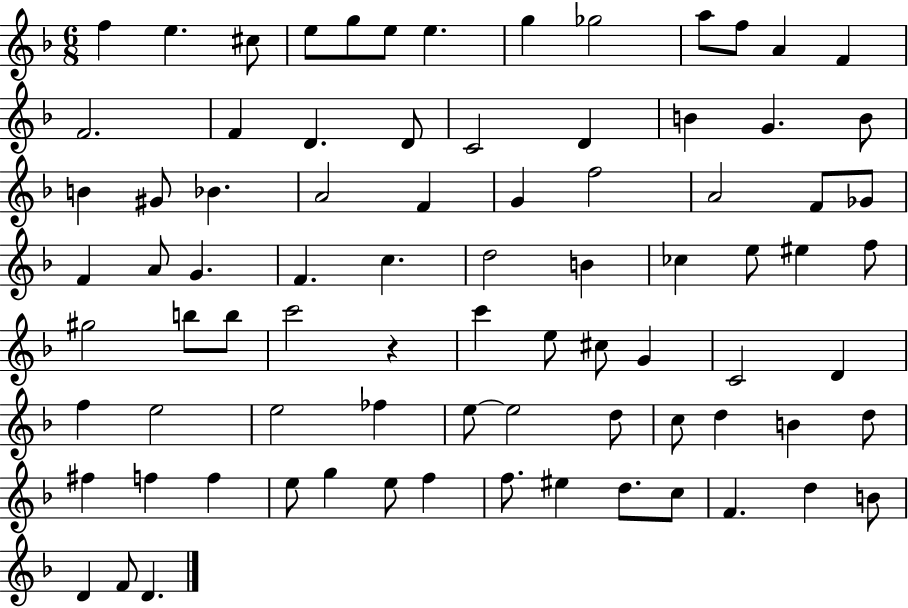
{
  \clef treble
  \numericTimeSignature
  \time 6/8
  \key f \major
  f''4 e''4. cis''8 | e''8 g''8 e''8 e''4. | g''4 ges''2 | a''8 f''8 a'4 f'4 | \break f'2. | f'4 d'4. d'8 | c'2 d'4 | b'4 g'4. b'8 | \break b'4 gis'8 bes'4. | a'2 f'4 | g'4 f''2 | a'2 f'8 ges'8 | \break f'4 a'8 g'4. | f'4. c''4. | d''2 b'4 | ces''4 e''8 eis''4 f''8 | \break gis''2 b''8 b''8 | c'''2 r4 | c'''4 e''8 cis''8 g'4 | c'2 d'4 | \break f''4 e''2 | e''2 fes''4 | e''8~ e''2 d''8 | c''8 d''4 b'4 d''8 | \break fis''4 f''4 f''4 | e''8 g''4 e''8 f''4 | f''8. eis''4 d''8. c''8 | f'4. d''4 b'8 | \break d'4 f'8 d'4. | \bar "|."
}